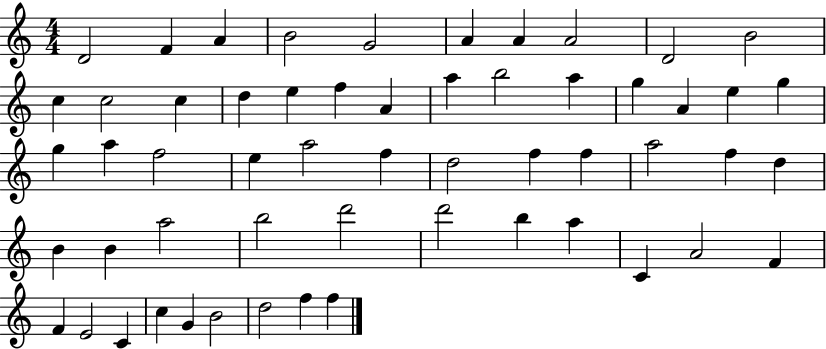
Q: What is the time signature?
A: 4/4